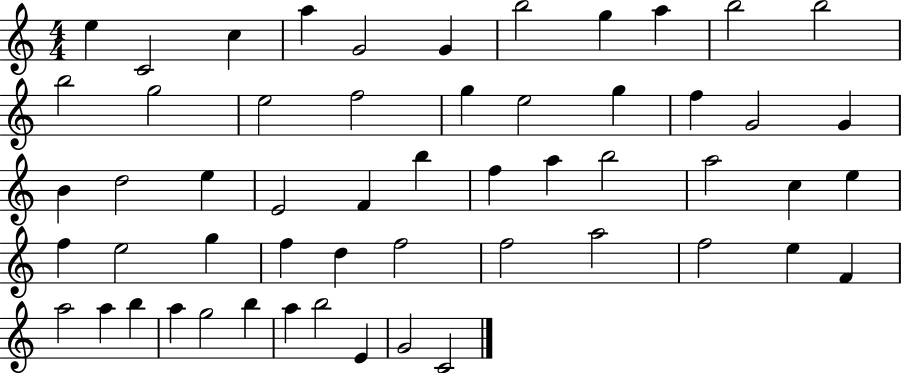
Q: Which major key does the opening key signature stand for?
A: C major